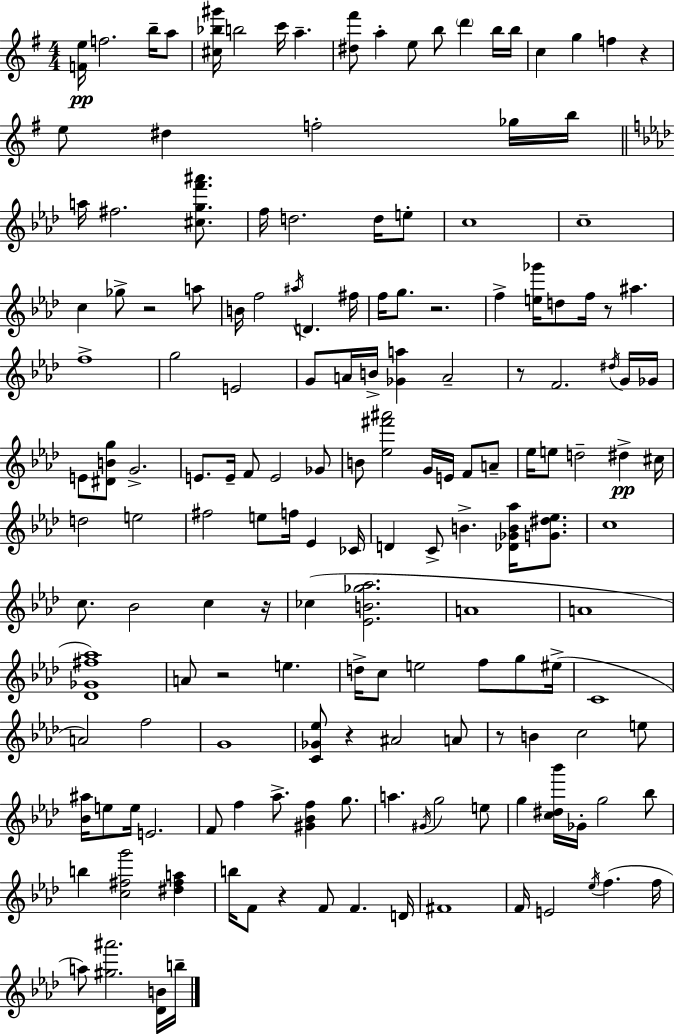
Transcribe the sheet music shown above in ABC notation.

X:1
T:
M:4/4
L:1/8
K:Em
!pp![=Fe]/2 =f6 !tenuto!b/2 a | [^c_b^g']/2 =b4 =c'/2 !tenuto!a3 | [^df'] .a2 e b =d'2 b/2 b/2 | c2 g2 =f2 z2 |
e ^d2 .=f4 _g/2 b/2 ||
K:Ab
=a/2 ^f6 [^cg=f'^a']3/2 | f/2 =d6 =d/2 .=e | c8 | !tenuto!c8 |
c2 !accent!_g z4 =a | =B/2 f4 {/^a/2} =D3 ^f/2 | f/2 g3/2 z6 | !accent!f2 [=e_g']/2 =d f/2 z ^a3 |
!accent!f8 | g4 =E4 | G =A/2 !accent!=B/2 [_G=a]2 !tenuto!=A4 | z F6 {/^d/2} G/2 _G/2 |
=E [^D=Bg] !accent!G6 | =E3/2 !tenuto!=E/2 F =E4 _G | =B [e^f'^a']4 G/2 =E/2 =F !tenuto!=A | e/2 =e !tenuto!=d4 !pp!!accent!^d2 ^c/2 |
=d4 =e4 | ^f4 =e =f/2 _E2 _C/2 | =D2 !accent!C !accent!=B3 [_D_G=Ba]/2 [=G^de]3/2 | c8 |
c3/2 B4 c2 z/2 | (_c2 [E=B_ga]6 | =A8 | =A8 |
[D_G^fa]8) | =A z4 =e3 | !accent!=d/2 c =e4 f g (!accent!^e/2 | C8 |
=A4) f4 | G8 | [C_Ge] z2 ^A4 =A | z =B2 c4 =e |
[B^a]/2 =e =e/2 =E6 | F f2 !accent!a3/2 [^GBf]2 =g3/2 | =a3 {/^G/2} =g4 =e | g2 [c^db']/2 ._G/2 =g4 b |
=b2 [c^fg']4 [^d^f=a]2 | =b/2 F z2 F F3 =D/2 | ^F8 | F/2 =E4 {/_e/2} (f3 f/2 |
=a) [^g^a']6 [D=B]/2 !tenuto!=b/2 |]